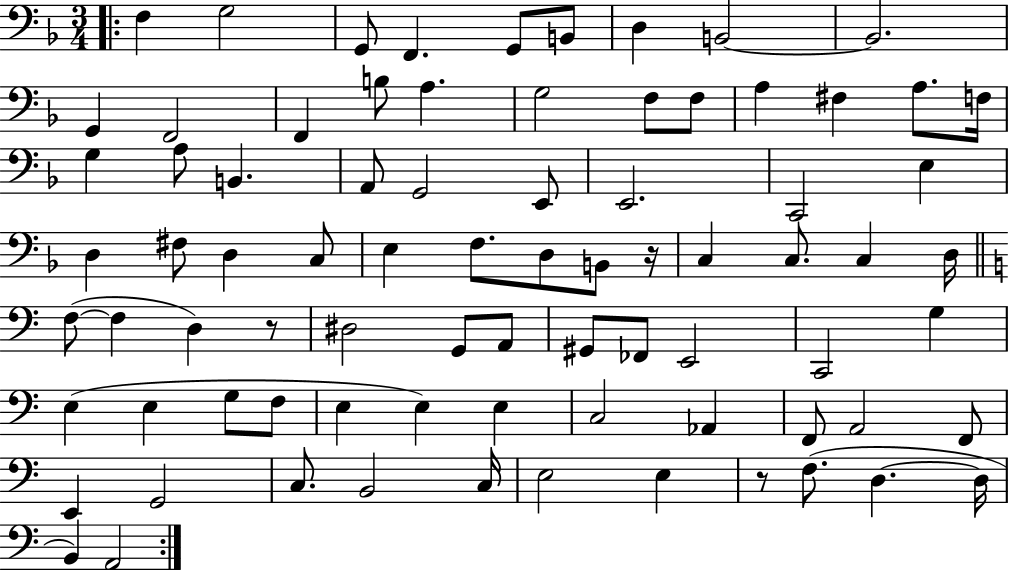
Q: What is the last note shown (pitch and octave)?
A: A2